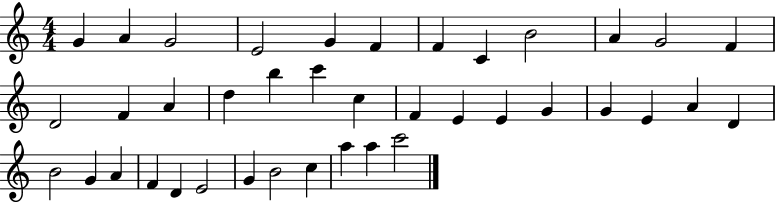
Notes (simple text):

G4/q A4/q G4/h E4/h G4/q F4/q F4/q C4/q B4/h A4/q G4/h F4/q D4/h F4/q A4/q D5/q B5/q C6/q C5/q F4/q E4/q E4/q G4/q G4/q E4/q A4/q D4/q B4/h G4/q A4/q F4/q D4/q E4/h G4/q B4/h C5/q A5/q A5/q C6/h